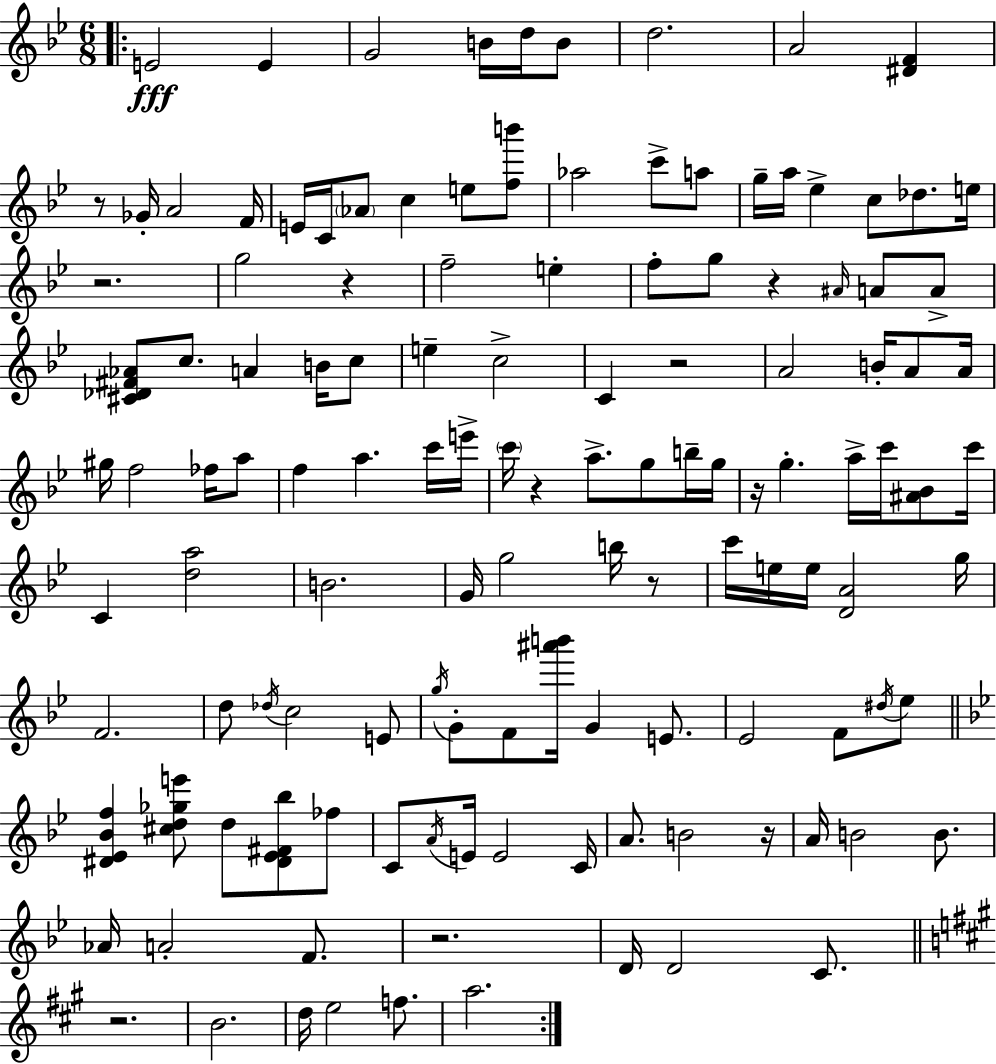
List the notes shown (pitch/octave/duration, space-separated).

E4/h E4/q G4/h B4/s D5/s B4/e D5/h. A4/h [D#4,F4]/q R/e Gb4/s A4/h F4/s E4/s C4/s Ab4/e C5/q E5/e [F5,B6]/e Ab5/h C6/e A5/e G5/s A5/s Eb5/q C5/e Db5/e. E5/s R/h. G5/h R/q F5/h E5/q F5/e G5/e R/q {A#4/s} A4/e A4/e [C#4,Db4,F#4,Ab4]/e C5/e. A4/q B4/s C5/e E5/q C5/h C4/q R/h A4/h B4/s A4/e A4/s G#5/s F5/h Fb5/s A5/e F5/q A5/q. C6/s E6/s C6/s R/q A5/e. G5/e B5/s G5/s R/s G5/q. A5/s C6/s [A#4,Bb4]/e C6/s C4/q [D5,A5]/h B4/h. G4/s G5/h B5/s R/e C6/s E5/s E5/s [D4,A4]/h G5/s F4/h. D5/e {Db5/s} C5/h E4/e {G5/s} G4/e F4/e [A#6,B6]/s G4/q E4/e. Eb4/h F4/e {D#5/s} Eb5/e [D#4,Eb4,Bb4,F5]/q [C#5,D5,Gb5,E6]/e D5/e [D#4,Eb4,F#4,Bb5]/e Fb5/e C4/e {A4/s} E4/s E4/h C4/s A4/e. B4/h R/s A4/s B4/h B4/e. Ab4/s A4/h F4/e. R/h. D4/s D4/h C4/e. R/h. B4/h. D5/s E5/h F5/e. A5/h.